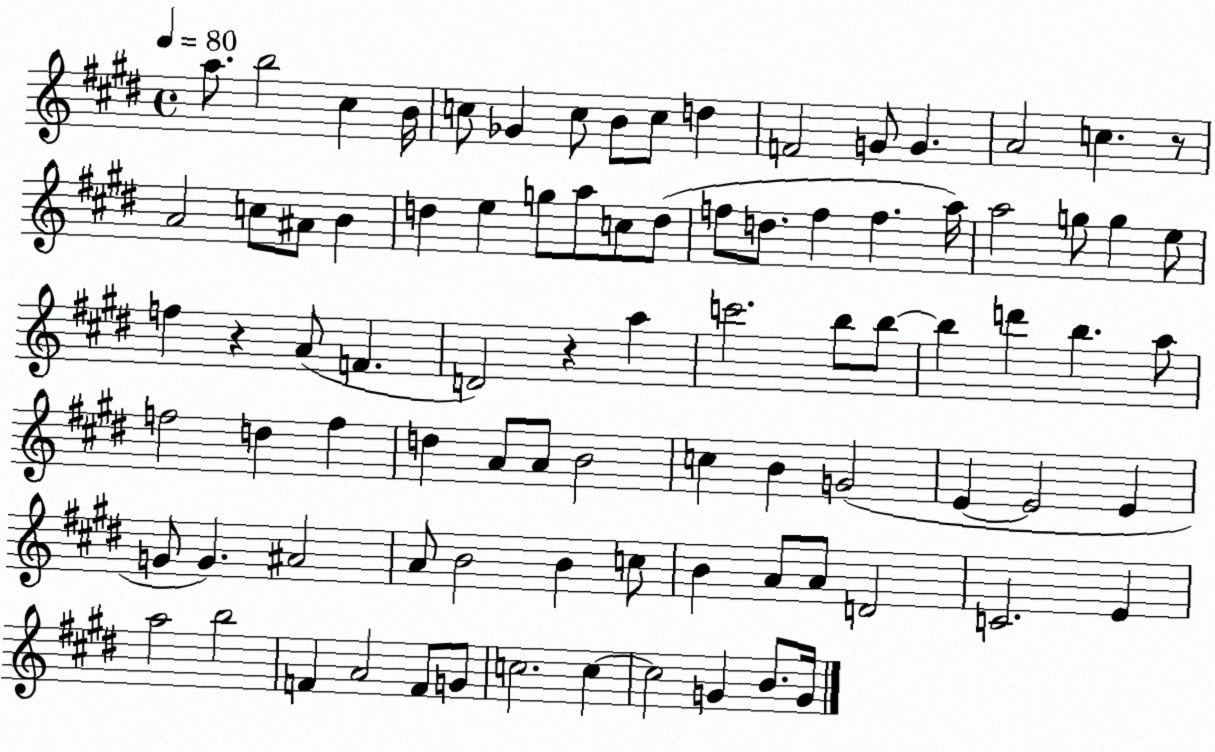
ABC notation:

X:1
T:
M:C
L:1/8
Q:1/4=80
K:E
a3/2 b4 c2 B/2 | =c _G2 =c B =c =d2 | =F4 =G =G3 | A4 =c3 z |
A4 =c ^A B2 | =d2 e2 =g a =c (=d | =f =d3/2 =f2 =f3 a/2) | a4 =g =g2 e |
=f2 z2 (A =F3 | =D4) z2 a2 | =c'6 b b- | b2 =d'2 b3 a |
=f4 =d2 =f2 | =d2 A A B4 | =c2 B2 (=G4 | E2- E4 E2 |
=G =G3) ^A4 | A B4 B2 =c | B2 A A =D4 | =C6 E2 |
a4 b4 | =F2 A4 =F =G | =c6 =c2- | =c4 =G2 B3/2 =G/2 |]